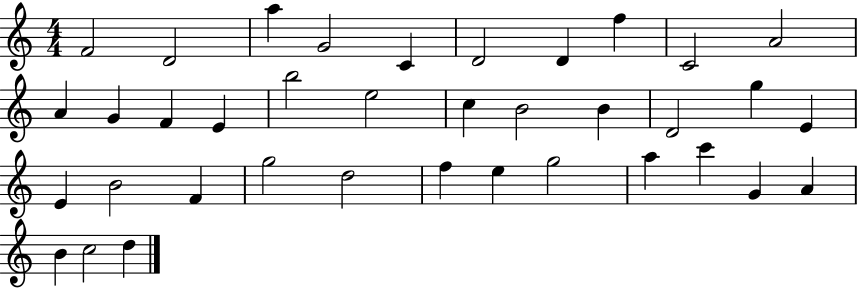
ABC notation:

X:1
T:
M:4/4
L:1/8
K:C
F4 D4 | a2 G4 C2 | D4 D2 f2 | C4 A4 |
A2 G2 F2 E2 | b4 e4 | c2 B4 B2 | D4 g2 E2 |
E2 B4 F2 | g4 d4 | f2 e2 g4 | a2 c'2 G2 A2 |
B2 c4 d2 |]